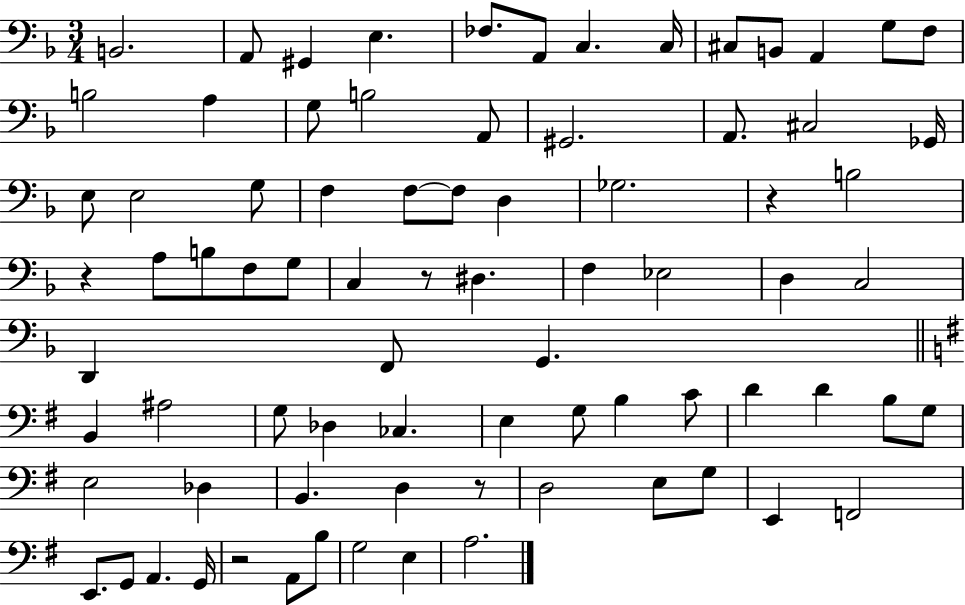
X:1
T:
M:3/4
L:1/8
K:F clef=bass
=B,,6 | A,, ^G,,2 E,3 | _F,3/2 A,, C,3 C,/2 | ^C, =B,, A,,2 G, F, |
=B,4 A,2 | G, =B,4 A,, | ^G,,6 | A,,3/2 ^C,4 _G,,/2 |
E, E,4 G, | F,2 F,- F, D,2 | _G,6 | z2 =B,4 |
z2 A, =B, F, G, | C,2 z ^D,3 | F,2 _E,4 | D,2 C,4 |
D,,2 F,, G,,3 ||
K:G clef=bass
B,,2 ^A,4 | G, _D,2 _C,3 | E,2 G, B,2 C | D2 D2 B, G, |
E,4 _D,2 | B,,3 D,2 z | D,4 E, G, | E,,2 =F,,4 |
E,,3/2 G,, A,,3 G,,/2 | z4 A,, B, | G,4 E,2 | A,6 |]